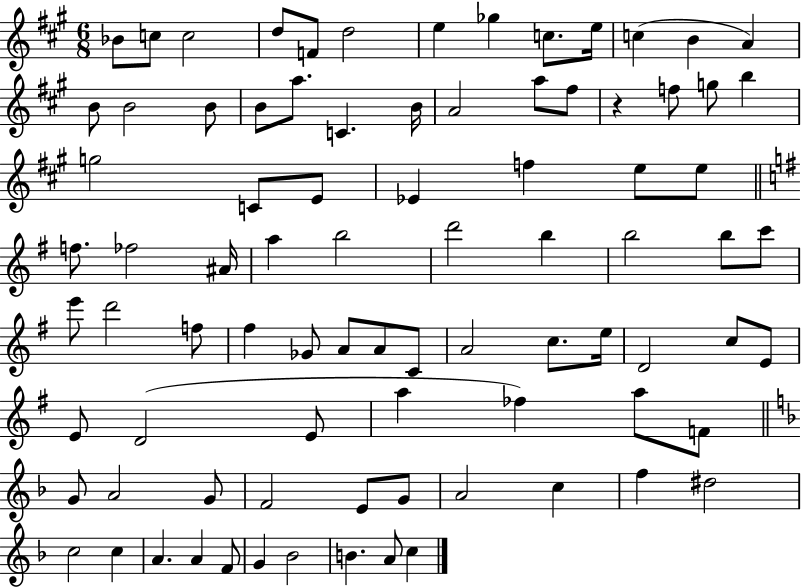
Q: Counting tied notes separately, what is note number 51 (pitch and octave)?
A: C4